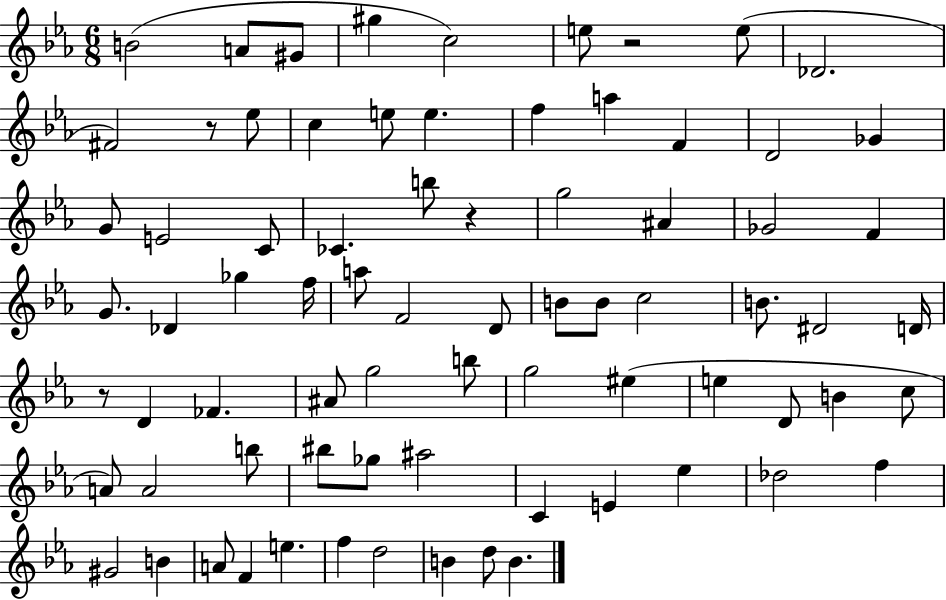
X:1
T:
M:6/8
L:1/8
K:Eb
(=B4 =A ^G | ^g2 c4) | =e z4 (=e | _D6 |
^F4) z e | c2 =e =e3 | f2 =a2 F2 | D4 _G2 |
G =E4 C | _C3 =b z2 | g4 ^A2 | _G4 F2 |
G3/2 _D2 _g2 f/2 | =a F4 D | =B =B c4 | =B3/2 ^D4 =D/2 |
z D2 _F3 | ^A g4 =b | g4 (^e2 | =e2 D =B2 c |
=A) =A4 =b | ^b _g ^a4 | C2 =E2 _e2 | _d4 f2 |
^G4 =B2 | =A F2 =e3 | f2 d4 | =B2 d =B3 |]